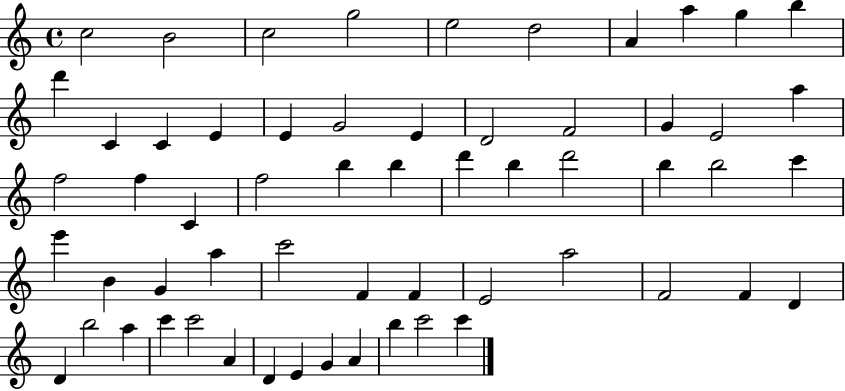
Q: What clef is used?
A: treble